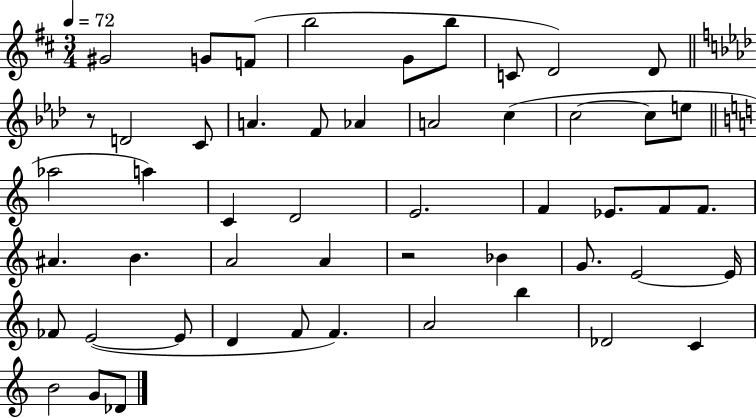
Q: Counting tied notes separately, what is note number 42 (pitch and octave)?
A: F4